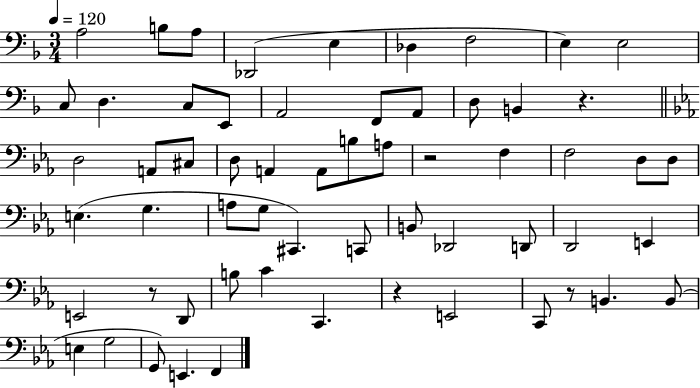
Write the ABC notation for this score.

X:1
T:
M:3/4
L:1/8
Q:1/4=120
K:F clef=bass
A,4 =B, A, | (_D,,4 E,2 | _D,2 F,4 | E,2) E,4 |
C, D,3 C, E,, | A,,4 F,, A,, | D, =B,,2 z3 ||
K:Cm clef=bass
D,4 =A,, ^C, | D, =A,,2 =A,, =B, =A, | z4 F,2 | F,4 D, D, |
(=E,3 G,3 | =A, G, ^C,,3) =C,, | =B,, _D,,4 =D,, | D,,4 =E,,2 |
=E,,4 z D,, | =B, C2 C,,3 | z2 =E,,4 | C,, z =B,,3 (=B,, |
=E,2 G,4 | G,,) =E,,3 F,,2 |]